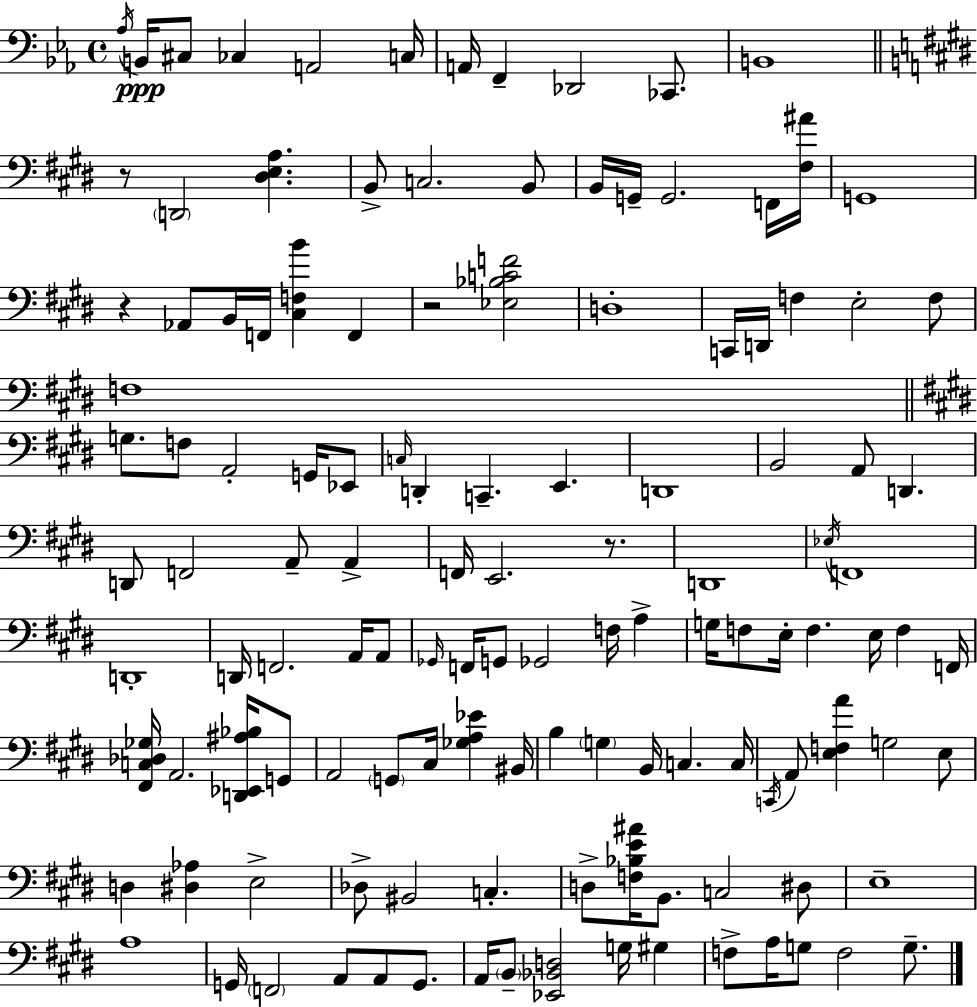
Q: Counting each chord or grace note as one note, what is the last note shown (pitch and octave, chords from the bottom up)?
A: G3